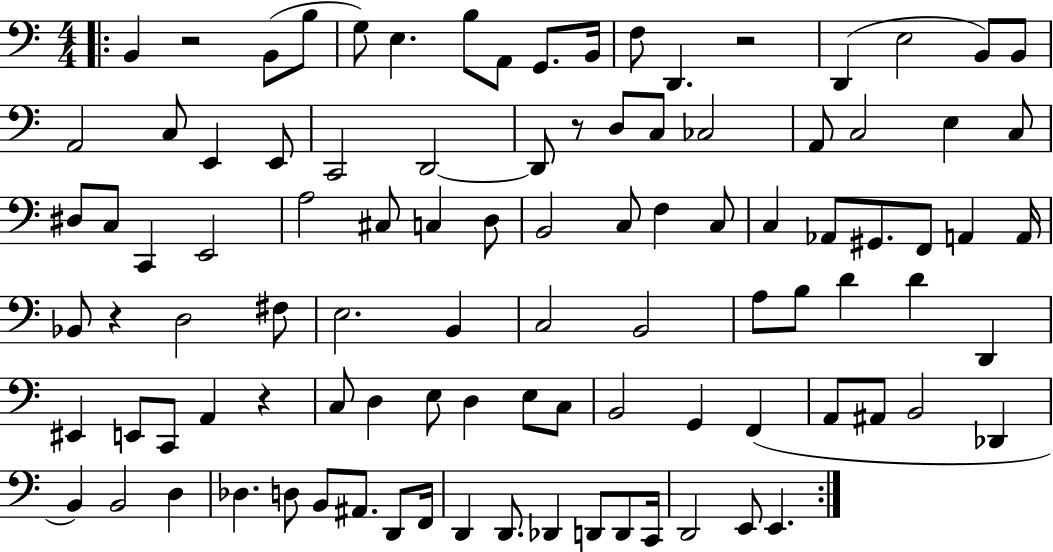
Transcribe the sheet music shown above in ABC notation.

X:1
T:
M:4/4
L:1/8
K:C clef=bass
|: B,,2 z4 (B,, B, | G,) E,3 B, A,, G,,3/2 B,,/2 | F, D,,3 z4 | (D,,2 E,4 B,,) B,, |
A,,4 C, E,,2 E,, | C,,4 D,,4- | D,, z D, C, _C,4 | A,, C,4 E,2 C, |
^D, C, C,,2 E,,4 | A,4 ^C, =C,2 D, | B,,4 C, F,2 C, | C,2 _A,, ^G,,3/2 F,, =A,,2 =A,,/2 |
_B,, z2 D,4 ^F, | E,6 B,,2 | C,4 B,,4 | A, B, D2 D2 D,,2 |
^E,,2 =E,, C,, A,,2 z2 | C, D,2 E, D,2 E, C, | B,,4 G,,2 (F,,2 | A,, ^A,, B,,4 _D,,2 |
B,,2) B,,4 D,2 | _D,3 =D, B,, ^A,,3/2 =D,, F,,/2 | D,,2 D,,3/2 _D,,2 =D,, =D,, C,,/2 | D,,4 E,, E,,3 :|